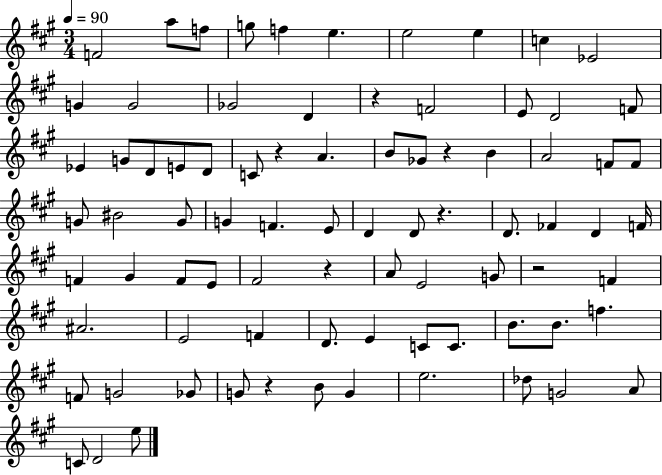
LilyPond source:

{
  \clef treble
  \numericTimeSignature
  \time 3/4
  \key a \major
  \tempo 4 = 90
  f'2 a''8 f''8 | g''8 f''4 e''4. | e''2 e''4 | c''4 ees'2 | \break g'4 g'2 | ges'2 d'4 | r4 f'2 | e'8 d'2 f'8 | \break ees'4 g'8 d'8 e'8 d'8 | c'8 r4 a'4. | b'8 ges'8 r4 b'4 | a'2 f'8 f'8 | \break g'8 bis'2 g'8 | g'4 f'4. e'8 | d'4 d'8 r4. | d'8. fes'4 d'4 f'16 | \break f'4 gis'4 f'8 e'8 | fis'2 r4 | a'8 e'2 g'8 | r2 f'4 | \break ais'2. | e'2 f'4 | d'8. e'4 c'8 c'8. | b'8. b'8. f''4. | \break f'8 g'2 ges'8 | g'8 r4 b'8 g'4 | e''2. | des''8 g'2 a'8 | \break c'8 d'2 e''8 | \bar "|."
}